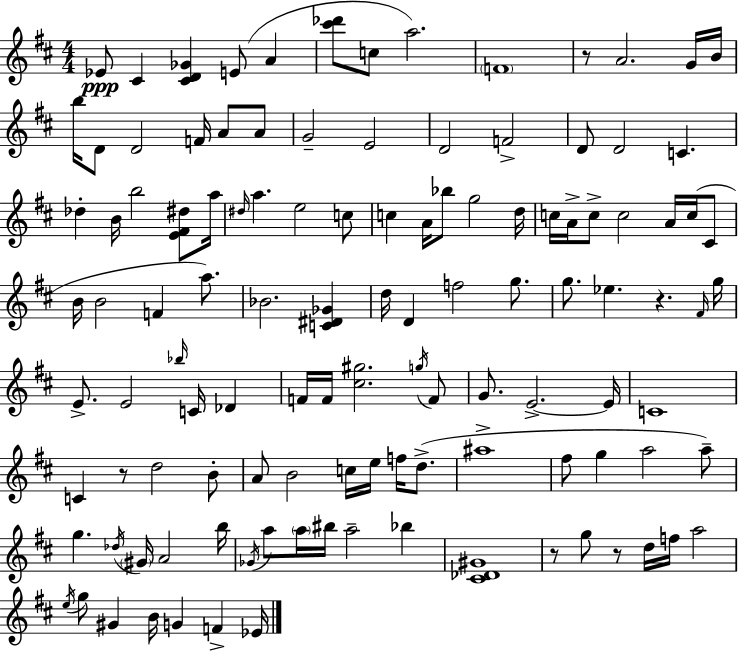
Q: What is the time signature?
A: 4/4